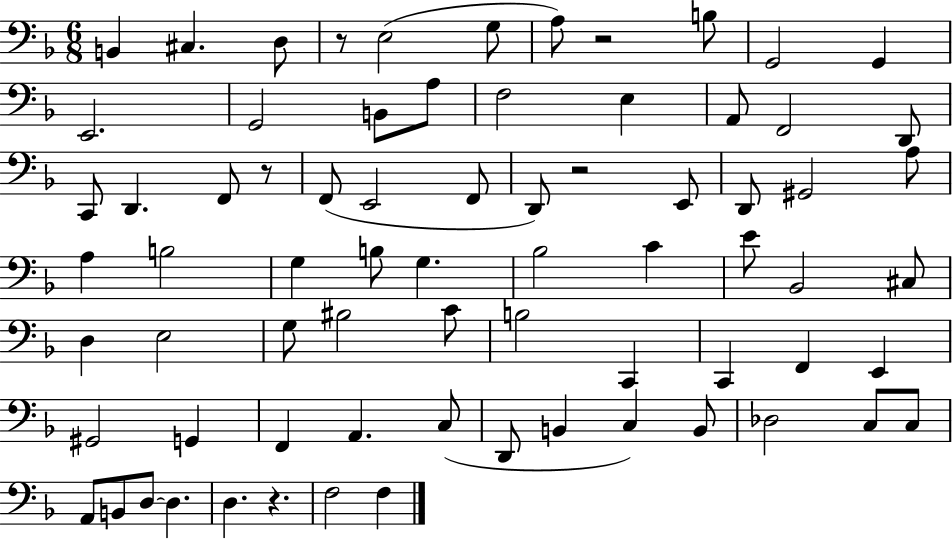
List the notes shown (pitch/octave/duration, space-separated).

B2/q C#3/q. D3/e R/e E3/h G3/e A3/e R/h B3/e G2/h G2/q E2/h. G2/h B2/e A3/e F3/h E3/q A2/e F2/h D2/e C2/e D2/q. F2/e R/e F2/e E2/h F2/e D2/e R/h E2/e D2/e G#2/h A3/e A3/q B3/h G3/q B3/e G3/q. Bb3/h C4/q E4/e Bb2/h C#3/e D3/q E3/h G3/e B#3/h C4/e B3/h C2/q C2/q F2/q E2/q G#2/h G2/q F2/q A2/q. C3/e D2/e B2/q C3/q B2/e Db3/h C3/e C3/e A2/e B2/e D3/e D3/q. D3/q. R/q. F3/h F3/q